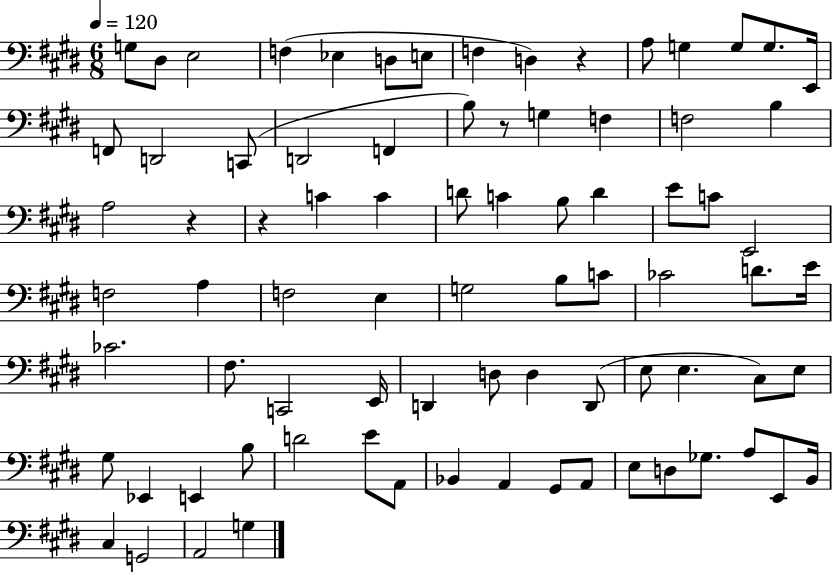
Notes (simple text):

G3/e D#3/e E3/h F3/q Eb3/q D3/e E3/e F3/q D3/q R/q A3/e G3/q G3/e G3/e. E2/s F2/e D2/h C2/e D2/h F2/q B3/e R/e G3/q F3/q F3/h B3/q A3/h R/q R/q C4/q C4/q D4/e C4/q B3/e D4/q E4/e C4/e E2/h F3/h A3/q F3/h E3/q G3/h B3/e C4/e Cb4/h D4/e. E4/s Cb4/h. F#3/e. C2/h E2/s D2/q D3/e D3/q D2/e E3/e E3/q. C#3/e E3/e G#3/e Eb2/q E2/q B3/e D4/h E4/e A2/e Bb2/q A2/q G#2/e A2/e E3/e D3/e Gb3/e. A3/e E2/e B2/s C#3/q G2/h A2/h G3/q